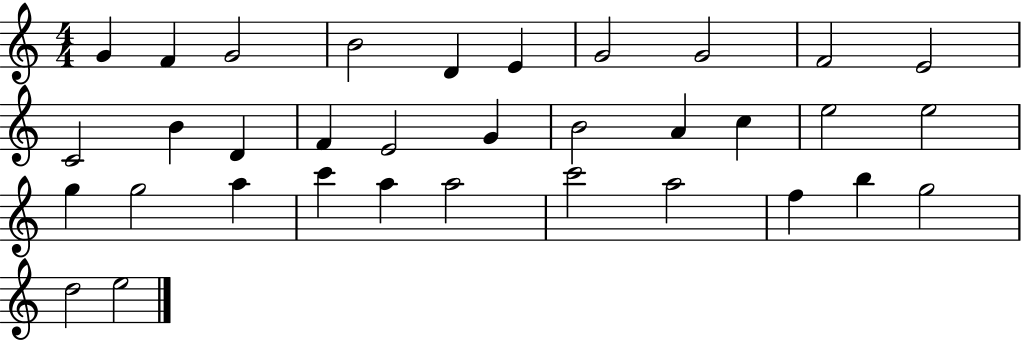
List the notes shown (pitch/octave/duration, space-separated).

G4/q F4/q G4/h B4/h D4/q E4/q G4/h G4/h F4/h E4/h C4/h B4/q D4/q F4/q E4/h G4/q B4/h A4/q C5/q E5/h E5/h G5/q G5/h A5/q C6/q A5/q A5/h C6/h A5/h F5/q B5/q G5/h D5/h E5/h